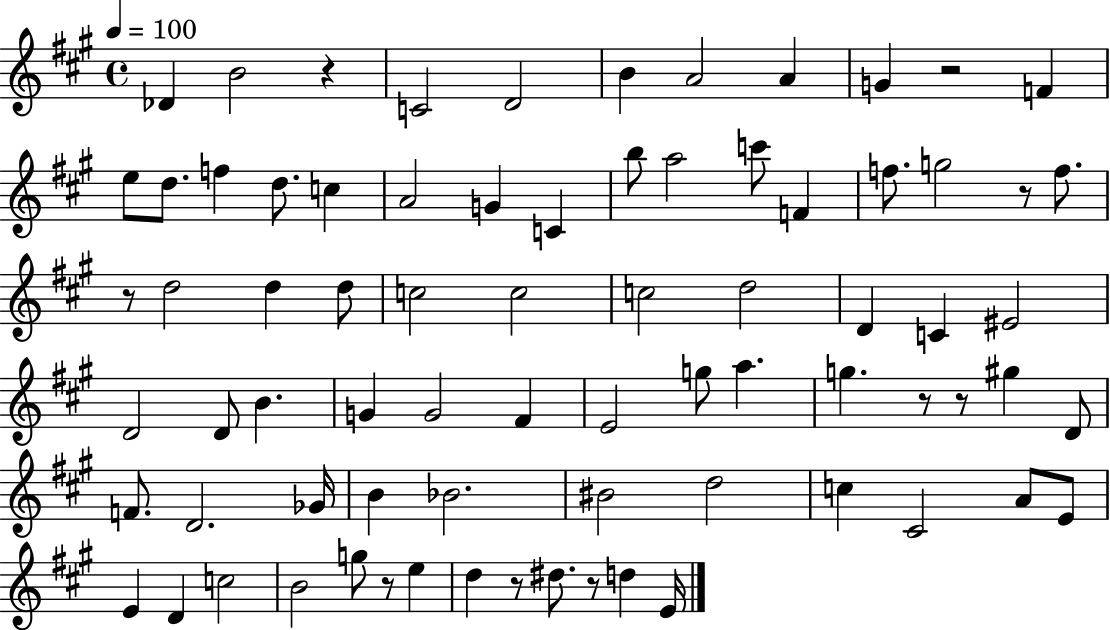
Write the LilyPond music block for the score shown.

{
  \clef treble
  \time 4/4
  \defaultTimeSignature
  \key a \major
  \tempo 4 = 100
  des'4 b'2 r4 | c'2 d'2 | b'4 a'2 a'4 | g'4 r2 f'4 | \break e''8 d''8. f''4 d''8. c''4 | a'2 g'4 c'4 | b''8 a''2 c'''8 f'4 | f''8. g''2 r8 f''8. | \break r8 d''2 d''4 d''8 | c''2 c''2 | c''2 d''2 | d'4 c'4 eis'2 | \break d'2 d'8 b'4. | g'4 g'2 fis'4 | e'2 g''8 a''4. | g''4. r8 r8 gis''4 d'8 | \break f'8. d'2. ges'16 | b'4 bes'2. | bis'2 d''2 | c''4 cis'2 a'8 e'8 | \break e'4 d'4 c''2 | b'2 g''8 r8 e''4 | d''4 r8 dis''8. r8 d''4 e'16 | \bar "|."
}